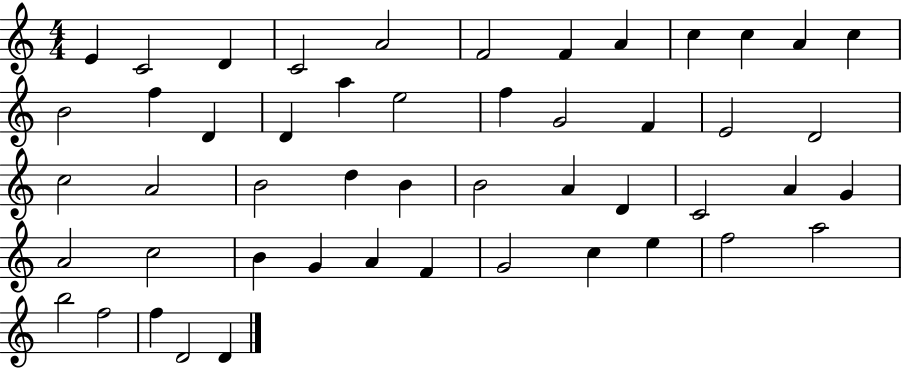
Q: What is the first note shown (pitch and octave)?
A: E4